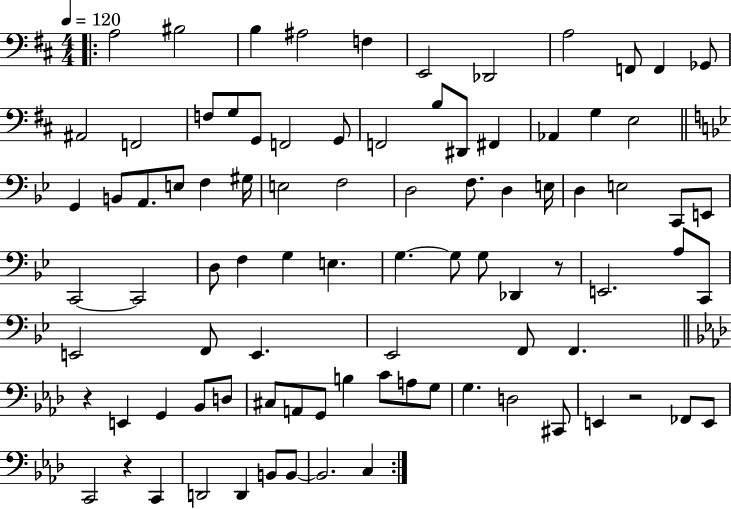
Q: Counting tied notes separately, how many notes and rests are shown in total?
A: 89